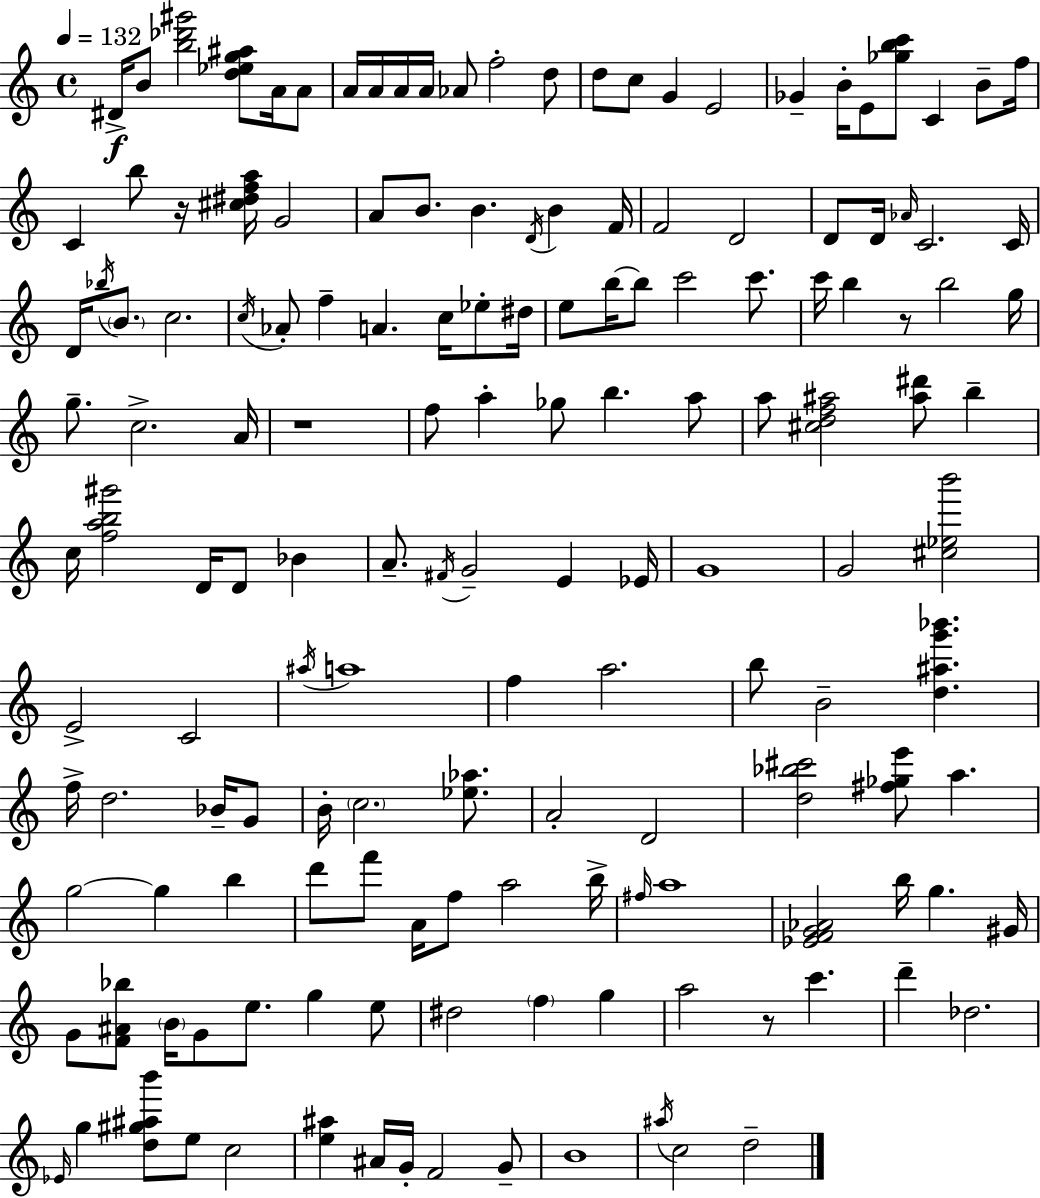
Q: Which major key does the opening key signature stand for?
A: C major